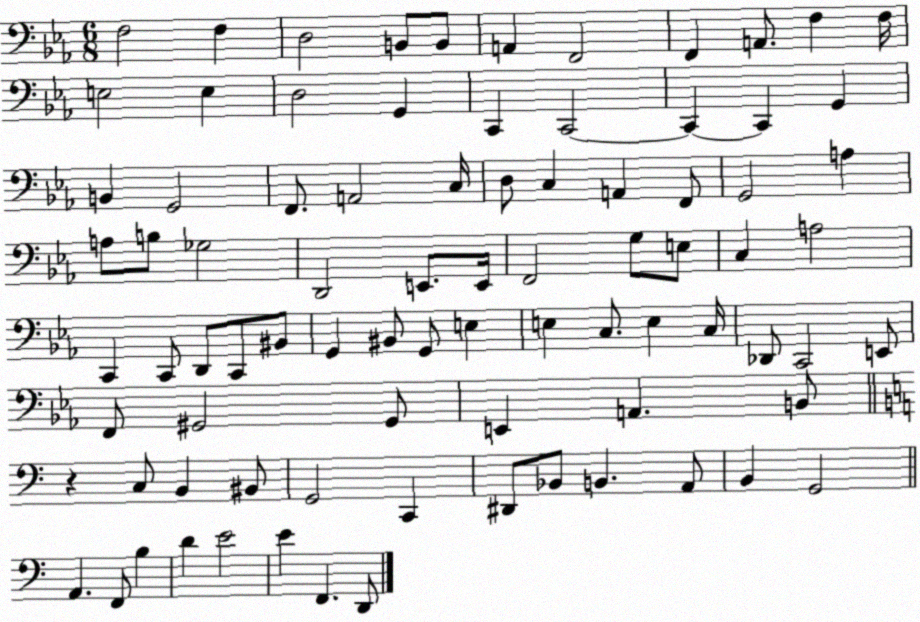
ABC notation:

X:1
T:
M:6/8
L:1/8
K:Eb clef=bass
F,4 F,2 | D,4 =B,, =B,, | =A,,2 F,,4 | F,,2 =A,,3/2 F,2 F,/2 |
=E,4 =E,2 | D,4 G,,2 | C,,2 C,,4- | C,,2- C,,2 G,,2 |
=B,,2 G,,4 | F,,3/2 =A,,4 C,/2 | D, C,2 =A,,2 F,, | G,,4 =A,2 |
=A, =B, _G,4 | D,,4 =E,,3/2 =E,,/2 | F,,4 G, =E, | C,2 =A,4 |
C,,2 C,, D,, C,, ^B,, | G,,2 ^B,, G,, =E,2 | =E,2 C,3/2 =E,2 C,/2 | _D,, C,,4 =E,, |
F,, ^G,,4 ^G,, | =E,,2 =A,,3 =B,, ||
K:C clef=bass
z2 C, B,,2 ^B,, | G,,4 C,,2 | ^D,, _B,, =B,,3 A,, | B,,2 G,,4 ||
K:Am clef=bass
A,,3 F,, B,2 | D2 E4 | E2 F,,3 D,, |]